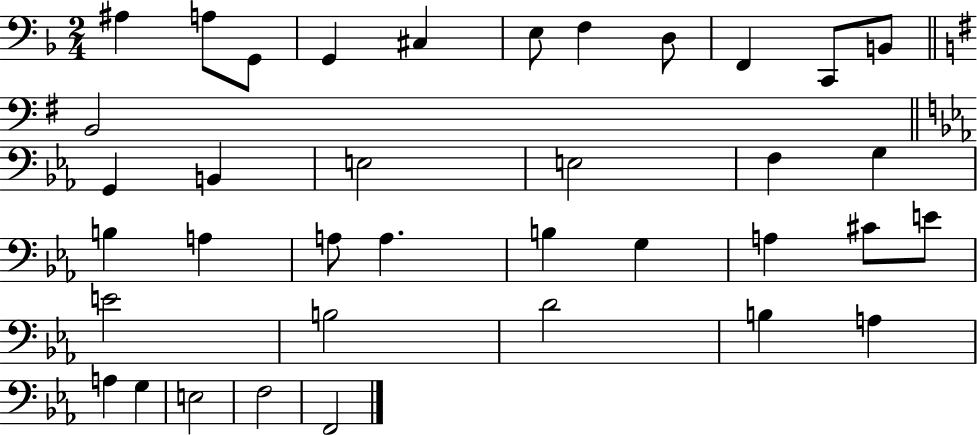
X:1
T:
M:2/4
L:1/8
K:F clef=bass
^A,2 =A, G,, | G,,2 ^C,2 | E, F,2 D, | F,,2 C,, =B,, ||
K:Em clef=bass
B,,4 ||
K:Eb clef=bass
G,,2 =B,,2 | =E,4 | =E,4 | F,2 G,2 |
=B,2 =A,2 | =A, =A,3 | =B,2 G,2 | =A,2 ^C =E |
=E4 | =B,4 | D4 | =B,2 =A,2 |
=A,2 G,2 | =E,4 | F,4 | F,,4 |]